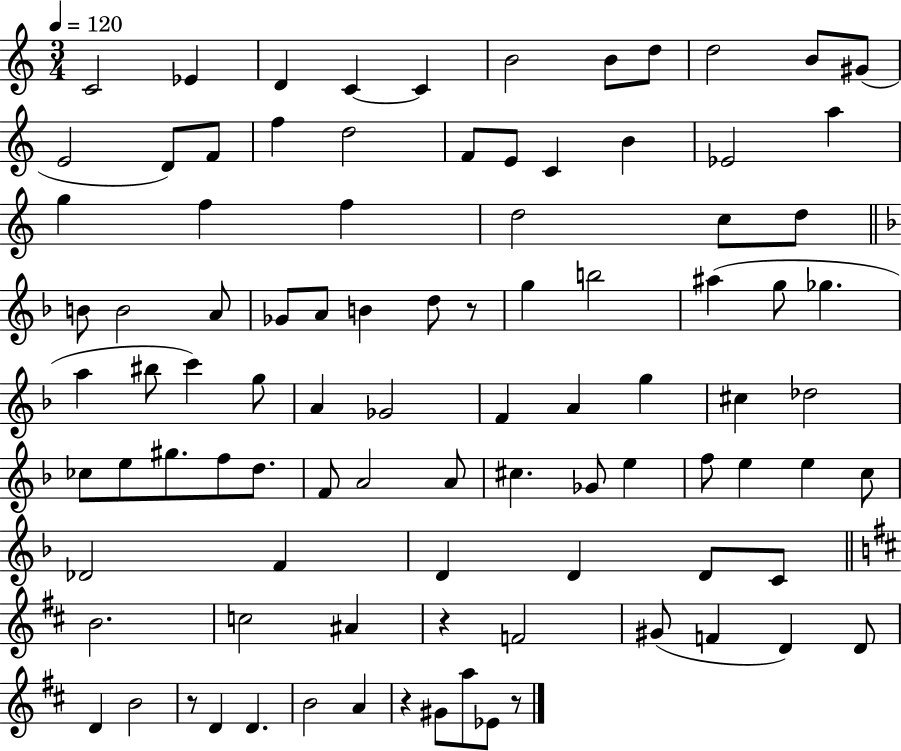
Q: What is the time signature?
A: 3/4